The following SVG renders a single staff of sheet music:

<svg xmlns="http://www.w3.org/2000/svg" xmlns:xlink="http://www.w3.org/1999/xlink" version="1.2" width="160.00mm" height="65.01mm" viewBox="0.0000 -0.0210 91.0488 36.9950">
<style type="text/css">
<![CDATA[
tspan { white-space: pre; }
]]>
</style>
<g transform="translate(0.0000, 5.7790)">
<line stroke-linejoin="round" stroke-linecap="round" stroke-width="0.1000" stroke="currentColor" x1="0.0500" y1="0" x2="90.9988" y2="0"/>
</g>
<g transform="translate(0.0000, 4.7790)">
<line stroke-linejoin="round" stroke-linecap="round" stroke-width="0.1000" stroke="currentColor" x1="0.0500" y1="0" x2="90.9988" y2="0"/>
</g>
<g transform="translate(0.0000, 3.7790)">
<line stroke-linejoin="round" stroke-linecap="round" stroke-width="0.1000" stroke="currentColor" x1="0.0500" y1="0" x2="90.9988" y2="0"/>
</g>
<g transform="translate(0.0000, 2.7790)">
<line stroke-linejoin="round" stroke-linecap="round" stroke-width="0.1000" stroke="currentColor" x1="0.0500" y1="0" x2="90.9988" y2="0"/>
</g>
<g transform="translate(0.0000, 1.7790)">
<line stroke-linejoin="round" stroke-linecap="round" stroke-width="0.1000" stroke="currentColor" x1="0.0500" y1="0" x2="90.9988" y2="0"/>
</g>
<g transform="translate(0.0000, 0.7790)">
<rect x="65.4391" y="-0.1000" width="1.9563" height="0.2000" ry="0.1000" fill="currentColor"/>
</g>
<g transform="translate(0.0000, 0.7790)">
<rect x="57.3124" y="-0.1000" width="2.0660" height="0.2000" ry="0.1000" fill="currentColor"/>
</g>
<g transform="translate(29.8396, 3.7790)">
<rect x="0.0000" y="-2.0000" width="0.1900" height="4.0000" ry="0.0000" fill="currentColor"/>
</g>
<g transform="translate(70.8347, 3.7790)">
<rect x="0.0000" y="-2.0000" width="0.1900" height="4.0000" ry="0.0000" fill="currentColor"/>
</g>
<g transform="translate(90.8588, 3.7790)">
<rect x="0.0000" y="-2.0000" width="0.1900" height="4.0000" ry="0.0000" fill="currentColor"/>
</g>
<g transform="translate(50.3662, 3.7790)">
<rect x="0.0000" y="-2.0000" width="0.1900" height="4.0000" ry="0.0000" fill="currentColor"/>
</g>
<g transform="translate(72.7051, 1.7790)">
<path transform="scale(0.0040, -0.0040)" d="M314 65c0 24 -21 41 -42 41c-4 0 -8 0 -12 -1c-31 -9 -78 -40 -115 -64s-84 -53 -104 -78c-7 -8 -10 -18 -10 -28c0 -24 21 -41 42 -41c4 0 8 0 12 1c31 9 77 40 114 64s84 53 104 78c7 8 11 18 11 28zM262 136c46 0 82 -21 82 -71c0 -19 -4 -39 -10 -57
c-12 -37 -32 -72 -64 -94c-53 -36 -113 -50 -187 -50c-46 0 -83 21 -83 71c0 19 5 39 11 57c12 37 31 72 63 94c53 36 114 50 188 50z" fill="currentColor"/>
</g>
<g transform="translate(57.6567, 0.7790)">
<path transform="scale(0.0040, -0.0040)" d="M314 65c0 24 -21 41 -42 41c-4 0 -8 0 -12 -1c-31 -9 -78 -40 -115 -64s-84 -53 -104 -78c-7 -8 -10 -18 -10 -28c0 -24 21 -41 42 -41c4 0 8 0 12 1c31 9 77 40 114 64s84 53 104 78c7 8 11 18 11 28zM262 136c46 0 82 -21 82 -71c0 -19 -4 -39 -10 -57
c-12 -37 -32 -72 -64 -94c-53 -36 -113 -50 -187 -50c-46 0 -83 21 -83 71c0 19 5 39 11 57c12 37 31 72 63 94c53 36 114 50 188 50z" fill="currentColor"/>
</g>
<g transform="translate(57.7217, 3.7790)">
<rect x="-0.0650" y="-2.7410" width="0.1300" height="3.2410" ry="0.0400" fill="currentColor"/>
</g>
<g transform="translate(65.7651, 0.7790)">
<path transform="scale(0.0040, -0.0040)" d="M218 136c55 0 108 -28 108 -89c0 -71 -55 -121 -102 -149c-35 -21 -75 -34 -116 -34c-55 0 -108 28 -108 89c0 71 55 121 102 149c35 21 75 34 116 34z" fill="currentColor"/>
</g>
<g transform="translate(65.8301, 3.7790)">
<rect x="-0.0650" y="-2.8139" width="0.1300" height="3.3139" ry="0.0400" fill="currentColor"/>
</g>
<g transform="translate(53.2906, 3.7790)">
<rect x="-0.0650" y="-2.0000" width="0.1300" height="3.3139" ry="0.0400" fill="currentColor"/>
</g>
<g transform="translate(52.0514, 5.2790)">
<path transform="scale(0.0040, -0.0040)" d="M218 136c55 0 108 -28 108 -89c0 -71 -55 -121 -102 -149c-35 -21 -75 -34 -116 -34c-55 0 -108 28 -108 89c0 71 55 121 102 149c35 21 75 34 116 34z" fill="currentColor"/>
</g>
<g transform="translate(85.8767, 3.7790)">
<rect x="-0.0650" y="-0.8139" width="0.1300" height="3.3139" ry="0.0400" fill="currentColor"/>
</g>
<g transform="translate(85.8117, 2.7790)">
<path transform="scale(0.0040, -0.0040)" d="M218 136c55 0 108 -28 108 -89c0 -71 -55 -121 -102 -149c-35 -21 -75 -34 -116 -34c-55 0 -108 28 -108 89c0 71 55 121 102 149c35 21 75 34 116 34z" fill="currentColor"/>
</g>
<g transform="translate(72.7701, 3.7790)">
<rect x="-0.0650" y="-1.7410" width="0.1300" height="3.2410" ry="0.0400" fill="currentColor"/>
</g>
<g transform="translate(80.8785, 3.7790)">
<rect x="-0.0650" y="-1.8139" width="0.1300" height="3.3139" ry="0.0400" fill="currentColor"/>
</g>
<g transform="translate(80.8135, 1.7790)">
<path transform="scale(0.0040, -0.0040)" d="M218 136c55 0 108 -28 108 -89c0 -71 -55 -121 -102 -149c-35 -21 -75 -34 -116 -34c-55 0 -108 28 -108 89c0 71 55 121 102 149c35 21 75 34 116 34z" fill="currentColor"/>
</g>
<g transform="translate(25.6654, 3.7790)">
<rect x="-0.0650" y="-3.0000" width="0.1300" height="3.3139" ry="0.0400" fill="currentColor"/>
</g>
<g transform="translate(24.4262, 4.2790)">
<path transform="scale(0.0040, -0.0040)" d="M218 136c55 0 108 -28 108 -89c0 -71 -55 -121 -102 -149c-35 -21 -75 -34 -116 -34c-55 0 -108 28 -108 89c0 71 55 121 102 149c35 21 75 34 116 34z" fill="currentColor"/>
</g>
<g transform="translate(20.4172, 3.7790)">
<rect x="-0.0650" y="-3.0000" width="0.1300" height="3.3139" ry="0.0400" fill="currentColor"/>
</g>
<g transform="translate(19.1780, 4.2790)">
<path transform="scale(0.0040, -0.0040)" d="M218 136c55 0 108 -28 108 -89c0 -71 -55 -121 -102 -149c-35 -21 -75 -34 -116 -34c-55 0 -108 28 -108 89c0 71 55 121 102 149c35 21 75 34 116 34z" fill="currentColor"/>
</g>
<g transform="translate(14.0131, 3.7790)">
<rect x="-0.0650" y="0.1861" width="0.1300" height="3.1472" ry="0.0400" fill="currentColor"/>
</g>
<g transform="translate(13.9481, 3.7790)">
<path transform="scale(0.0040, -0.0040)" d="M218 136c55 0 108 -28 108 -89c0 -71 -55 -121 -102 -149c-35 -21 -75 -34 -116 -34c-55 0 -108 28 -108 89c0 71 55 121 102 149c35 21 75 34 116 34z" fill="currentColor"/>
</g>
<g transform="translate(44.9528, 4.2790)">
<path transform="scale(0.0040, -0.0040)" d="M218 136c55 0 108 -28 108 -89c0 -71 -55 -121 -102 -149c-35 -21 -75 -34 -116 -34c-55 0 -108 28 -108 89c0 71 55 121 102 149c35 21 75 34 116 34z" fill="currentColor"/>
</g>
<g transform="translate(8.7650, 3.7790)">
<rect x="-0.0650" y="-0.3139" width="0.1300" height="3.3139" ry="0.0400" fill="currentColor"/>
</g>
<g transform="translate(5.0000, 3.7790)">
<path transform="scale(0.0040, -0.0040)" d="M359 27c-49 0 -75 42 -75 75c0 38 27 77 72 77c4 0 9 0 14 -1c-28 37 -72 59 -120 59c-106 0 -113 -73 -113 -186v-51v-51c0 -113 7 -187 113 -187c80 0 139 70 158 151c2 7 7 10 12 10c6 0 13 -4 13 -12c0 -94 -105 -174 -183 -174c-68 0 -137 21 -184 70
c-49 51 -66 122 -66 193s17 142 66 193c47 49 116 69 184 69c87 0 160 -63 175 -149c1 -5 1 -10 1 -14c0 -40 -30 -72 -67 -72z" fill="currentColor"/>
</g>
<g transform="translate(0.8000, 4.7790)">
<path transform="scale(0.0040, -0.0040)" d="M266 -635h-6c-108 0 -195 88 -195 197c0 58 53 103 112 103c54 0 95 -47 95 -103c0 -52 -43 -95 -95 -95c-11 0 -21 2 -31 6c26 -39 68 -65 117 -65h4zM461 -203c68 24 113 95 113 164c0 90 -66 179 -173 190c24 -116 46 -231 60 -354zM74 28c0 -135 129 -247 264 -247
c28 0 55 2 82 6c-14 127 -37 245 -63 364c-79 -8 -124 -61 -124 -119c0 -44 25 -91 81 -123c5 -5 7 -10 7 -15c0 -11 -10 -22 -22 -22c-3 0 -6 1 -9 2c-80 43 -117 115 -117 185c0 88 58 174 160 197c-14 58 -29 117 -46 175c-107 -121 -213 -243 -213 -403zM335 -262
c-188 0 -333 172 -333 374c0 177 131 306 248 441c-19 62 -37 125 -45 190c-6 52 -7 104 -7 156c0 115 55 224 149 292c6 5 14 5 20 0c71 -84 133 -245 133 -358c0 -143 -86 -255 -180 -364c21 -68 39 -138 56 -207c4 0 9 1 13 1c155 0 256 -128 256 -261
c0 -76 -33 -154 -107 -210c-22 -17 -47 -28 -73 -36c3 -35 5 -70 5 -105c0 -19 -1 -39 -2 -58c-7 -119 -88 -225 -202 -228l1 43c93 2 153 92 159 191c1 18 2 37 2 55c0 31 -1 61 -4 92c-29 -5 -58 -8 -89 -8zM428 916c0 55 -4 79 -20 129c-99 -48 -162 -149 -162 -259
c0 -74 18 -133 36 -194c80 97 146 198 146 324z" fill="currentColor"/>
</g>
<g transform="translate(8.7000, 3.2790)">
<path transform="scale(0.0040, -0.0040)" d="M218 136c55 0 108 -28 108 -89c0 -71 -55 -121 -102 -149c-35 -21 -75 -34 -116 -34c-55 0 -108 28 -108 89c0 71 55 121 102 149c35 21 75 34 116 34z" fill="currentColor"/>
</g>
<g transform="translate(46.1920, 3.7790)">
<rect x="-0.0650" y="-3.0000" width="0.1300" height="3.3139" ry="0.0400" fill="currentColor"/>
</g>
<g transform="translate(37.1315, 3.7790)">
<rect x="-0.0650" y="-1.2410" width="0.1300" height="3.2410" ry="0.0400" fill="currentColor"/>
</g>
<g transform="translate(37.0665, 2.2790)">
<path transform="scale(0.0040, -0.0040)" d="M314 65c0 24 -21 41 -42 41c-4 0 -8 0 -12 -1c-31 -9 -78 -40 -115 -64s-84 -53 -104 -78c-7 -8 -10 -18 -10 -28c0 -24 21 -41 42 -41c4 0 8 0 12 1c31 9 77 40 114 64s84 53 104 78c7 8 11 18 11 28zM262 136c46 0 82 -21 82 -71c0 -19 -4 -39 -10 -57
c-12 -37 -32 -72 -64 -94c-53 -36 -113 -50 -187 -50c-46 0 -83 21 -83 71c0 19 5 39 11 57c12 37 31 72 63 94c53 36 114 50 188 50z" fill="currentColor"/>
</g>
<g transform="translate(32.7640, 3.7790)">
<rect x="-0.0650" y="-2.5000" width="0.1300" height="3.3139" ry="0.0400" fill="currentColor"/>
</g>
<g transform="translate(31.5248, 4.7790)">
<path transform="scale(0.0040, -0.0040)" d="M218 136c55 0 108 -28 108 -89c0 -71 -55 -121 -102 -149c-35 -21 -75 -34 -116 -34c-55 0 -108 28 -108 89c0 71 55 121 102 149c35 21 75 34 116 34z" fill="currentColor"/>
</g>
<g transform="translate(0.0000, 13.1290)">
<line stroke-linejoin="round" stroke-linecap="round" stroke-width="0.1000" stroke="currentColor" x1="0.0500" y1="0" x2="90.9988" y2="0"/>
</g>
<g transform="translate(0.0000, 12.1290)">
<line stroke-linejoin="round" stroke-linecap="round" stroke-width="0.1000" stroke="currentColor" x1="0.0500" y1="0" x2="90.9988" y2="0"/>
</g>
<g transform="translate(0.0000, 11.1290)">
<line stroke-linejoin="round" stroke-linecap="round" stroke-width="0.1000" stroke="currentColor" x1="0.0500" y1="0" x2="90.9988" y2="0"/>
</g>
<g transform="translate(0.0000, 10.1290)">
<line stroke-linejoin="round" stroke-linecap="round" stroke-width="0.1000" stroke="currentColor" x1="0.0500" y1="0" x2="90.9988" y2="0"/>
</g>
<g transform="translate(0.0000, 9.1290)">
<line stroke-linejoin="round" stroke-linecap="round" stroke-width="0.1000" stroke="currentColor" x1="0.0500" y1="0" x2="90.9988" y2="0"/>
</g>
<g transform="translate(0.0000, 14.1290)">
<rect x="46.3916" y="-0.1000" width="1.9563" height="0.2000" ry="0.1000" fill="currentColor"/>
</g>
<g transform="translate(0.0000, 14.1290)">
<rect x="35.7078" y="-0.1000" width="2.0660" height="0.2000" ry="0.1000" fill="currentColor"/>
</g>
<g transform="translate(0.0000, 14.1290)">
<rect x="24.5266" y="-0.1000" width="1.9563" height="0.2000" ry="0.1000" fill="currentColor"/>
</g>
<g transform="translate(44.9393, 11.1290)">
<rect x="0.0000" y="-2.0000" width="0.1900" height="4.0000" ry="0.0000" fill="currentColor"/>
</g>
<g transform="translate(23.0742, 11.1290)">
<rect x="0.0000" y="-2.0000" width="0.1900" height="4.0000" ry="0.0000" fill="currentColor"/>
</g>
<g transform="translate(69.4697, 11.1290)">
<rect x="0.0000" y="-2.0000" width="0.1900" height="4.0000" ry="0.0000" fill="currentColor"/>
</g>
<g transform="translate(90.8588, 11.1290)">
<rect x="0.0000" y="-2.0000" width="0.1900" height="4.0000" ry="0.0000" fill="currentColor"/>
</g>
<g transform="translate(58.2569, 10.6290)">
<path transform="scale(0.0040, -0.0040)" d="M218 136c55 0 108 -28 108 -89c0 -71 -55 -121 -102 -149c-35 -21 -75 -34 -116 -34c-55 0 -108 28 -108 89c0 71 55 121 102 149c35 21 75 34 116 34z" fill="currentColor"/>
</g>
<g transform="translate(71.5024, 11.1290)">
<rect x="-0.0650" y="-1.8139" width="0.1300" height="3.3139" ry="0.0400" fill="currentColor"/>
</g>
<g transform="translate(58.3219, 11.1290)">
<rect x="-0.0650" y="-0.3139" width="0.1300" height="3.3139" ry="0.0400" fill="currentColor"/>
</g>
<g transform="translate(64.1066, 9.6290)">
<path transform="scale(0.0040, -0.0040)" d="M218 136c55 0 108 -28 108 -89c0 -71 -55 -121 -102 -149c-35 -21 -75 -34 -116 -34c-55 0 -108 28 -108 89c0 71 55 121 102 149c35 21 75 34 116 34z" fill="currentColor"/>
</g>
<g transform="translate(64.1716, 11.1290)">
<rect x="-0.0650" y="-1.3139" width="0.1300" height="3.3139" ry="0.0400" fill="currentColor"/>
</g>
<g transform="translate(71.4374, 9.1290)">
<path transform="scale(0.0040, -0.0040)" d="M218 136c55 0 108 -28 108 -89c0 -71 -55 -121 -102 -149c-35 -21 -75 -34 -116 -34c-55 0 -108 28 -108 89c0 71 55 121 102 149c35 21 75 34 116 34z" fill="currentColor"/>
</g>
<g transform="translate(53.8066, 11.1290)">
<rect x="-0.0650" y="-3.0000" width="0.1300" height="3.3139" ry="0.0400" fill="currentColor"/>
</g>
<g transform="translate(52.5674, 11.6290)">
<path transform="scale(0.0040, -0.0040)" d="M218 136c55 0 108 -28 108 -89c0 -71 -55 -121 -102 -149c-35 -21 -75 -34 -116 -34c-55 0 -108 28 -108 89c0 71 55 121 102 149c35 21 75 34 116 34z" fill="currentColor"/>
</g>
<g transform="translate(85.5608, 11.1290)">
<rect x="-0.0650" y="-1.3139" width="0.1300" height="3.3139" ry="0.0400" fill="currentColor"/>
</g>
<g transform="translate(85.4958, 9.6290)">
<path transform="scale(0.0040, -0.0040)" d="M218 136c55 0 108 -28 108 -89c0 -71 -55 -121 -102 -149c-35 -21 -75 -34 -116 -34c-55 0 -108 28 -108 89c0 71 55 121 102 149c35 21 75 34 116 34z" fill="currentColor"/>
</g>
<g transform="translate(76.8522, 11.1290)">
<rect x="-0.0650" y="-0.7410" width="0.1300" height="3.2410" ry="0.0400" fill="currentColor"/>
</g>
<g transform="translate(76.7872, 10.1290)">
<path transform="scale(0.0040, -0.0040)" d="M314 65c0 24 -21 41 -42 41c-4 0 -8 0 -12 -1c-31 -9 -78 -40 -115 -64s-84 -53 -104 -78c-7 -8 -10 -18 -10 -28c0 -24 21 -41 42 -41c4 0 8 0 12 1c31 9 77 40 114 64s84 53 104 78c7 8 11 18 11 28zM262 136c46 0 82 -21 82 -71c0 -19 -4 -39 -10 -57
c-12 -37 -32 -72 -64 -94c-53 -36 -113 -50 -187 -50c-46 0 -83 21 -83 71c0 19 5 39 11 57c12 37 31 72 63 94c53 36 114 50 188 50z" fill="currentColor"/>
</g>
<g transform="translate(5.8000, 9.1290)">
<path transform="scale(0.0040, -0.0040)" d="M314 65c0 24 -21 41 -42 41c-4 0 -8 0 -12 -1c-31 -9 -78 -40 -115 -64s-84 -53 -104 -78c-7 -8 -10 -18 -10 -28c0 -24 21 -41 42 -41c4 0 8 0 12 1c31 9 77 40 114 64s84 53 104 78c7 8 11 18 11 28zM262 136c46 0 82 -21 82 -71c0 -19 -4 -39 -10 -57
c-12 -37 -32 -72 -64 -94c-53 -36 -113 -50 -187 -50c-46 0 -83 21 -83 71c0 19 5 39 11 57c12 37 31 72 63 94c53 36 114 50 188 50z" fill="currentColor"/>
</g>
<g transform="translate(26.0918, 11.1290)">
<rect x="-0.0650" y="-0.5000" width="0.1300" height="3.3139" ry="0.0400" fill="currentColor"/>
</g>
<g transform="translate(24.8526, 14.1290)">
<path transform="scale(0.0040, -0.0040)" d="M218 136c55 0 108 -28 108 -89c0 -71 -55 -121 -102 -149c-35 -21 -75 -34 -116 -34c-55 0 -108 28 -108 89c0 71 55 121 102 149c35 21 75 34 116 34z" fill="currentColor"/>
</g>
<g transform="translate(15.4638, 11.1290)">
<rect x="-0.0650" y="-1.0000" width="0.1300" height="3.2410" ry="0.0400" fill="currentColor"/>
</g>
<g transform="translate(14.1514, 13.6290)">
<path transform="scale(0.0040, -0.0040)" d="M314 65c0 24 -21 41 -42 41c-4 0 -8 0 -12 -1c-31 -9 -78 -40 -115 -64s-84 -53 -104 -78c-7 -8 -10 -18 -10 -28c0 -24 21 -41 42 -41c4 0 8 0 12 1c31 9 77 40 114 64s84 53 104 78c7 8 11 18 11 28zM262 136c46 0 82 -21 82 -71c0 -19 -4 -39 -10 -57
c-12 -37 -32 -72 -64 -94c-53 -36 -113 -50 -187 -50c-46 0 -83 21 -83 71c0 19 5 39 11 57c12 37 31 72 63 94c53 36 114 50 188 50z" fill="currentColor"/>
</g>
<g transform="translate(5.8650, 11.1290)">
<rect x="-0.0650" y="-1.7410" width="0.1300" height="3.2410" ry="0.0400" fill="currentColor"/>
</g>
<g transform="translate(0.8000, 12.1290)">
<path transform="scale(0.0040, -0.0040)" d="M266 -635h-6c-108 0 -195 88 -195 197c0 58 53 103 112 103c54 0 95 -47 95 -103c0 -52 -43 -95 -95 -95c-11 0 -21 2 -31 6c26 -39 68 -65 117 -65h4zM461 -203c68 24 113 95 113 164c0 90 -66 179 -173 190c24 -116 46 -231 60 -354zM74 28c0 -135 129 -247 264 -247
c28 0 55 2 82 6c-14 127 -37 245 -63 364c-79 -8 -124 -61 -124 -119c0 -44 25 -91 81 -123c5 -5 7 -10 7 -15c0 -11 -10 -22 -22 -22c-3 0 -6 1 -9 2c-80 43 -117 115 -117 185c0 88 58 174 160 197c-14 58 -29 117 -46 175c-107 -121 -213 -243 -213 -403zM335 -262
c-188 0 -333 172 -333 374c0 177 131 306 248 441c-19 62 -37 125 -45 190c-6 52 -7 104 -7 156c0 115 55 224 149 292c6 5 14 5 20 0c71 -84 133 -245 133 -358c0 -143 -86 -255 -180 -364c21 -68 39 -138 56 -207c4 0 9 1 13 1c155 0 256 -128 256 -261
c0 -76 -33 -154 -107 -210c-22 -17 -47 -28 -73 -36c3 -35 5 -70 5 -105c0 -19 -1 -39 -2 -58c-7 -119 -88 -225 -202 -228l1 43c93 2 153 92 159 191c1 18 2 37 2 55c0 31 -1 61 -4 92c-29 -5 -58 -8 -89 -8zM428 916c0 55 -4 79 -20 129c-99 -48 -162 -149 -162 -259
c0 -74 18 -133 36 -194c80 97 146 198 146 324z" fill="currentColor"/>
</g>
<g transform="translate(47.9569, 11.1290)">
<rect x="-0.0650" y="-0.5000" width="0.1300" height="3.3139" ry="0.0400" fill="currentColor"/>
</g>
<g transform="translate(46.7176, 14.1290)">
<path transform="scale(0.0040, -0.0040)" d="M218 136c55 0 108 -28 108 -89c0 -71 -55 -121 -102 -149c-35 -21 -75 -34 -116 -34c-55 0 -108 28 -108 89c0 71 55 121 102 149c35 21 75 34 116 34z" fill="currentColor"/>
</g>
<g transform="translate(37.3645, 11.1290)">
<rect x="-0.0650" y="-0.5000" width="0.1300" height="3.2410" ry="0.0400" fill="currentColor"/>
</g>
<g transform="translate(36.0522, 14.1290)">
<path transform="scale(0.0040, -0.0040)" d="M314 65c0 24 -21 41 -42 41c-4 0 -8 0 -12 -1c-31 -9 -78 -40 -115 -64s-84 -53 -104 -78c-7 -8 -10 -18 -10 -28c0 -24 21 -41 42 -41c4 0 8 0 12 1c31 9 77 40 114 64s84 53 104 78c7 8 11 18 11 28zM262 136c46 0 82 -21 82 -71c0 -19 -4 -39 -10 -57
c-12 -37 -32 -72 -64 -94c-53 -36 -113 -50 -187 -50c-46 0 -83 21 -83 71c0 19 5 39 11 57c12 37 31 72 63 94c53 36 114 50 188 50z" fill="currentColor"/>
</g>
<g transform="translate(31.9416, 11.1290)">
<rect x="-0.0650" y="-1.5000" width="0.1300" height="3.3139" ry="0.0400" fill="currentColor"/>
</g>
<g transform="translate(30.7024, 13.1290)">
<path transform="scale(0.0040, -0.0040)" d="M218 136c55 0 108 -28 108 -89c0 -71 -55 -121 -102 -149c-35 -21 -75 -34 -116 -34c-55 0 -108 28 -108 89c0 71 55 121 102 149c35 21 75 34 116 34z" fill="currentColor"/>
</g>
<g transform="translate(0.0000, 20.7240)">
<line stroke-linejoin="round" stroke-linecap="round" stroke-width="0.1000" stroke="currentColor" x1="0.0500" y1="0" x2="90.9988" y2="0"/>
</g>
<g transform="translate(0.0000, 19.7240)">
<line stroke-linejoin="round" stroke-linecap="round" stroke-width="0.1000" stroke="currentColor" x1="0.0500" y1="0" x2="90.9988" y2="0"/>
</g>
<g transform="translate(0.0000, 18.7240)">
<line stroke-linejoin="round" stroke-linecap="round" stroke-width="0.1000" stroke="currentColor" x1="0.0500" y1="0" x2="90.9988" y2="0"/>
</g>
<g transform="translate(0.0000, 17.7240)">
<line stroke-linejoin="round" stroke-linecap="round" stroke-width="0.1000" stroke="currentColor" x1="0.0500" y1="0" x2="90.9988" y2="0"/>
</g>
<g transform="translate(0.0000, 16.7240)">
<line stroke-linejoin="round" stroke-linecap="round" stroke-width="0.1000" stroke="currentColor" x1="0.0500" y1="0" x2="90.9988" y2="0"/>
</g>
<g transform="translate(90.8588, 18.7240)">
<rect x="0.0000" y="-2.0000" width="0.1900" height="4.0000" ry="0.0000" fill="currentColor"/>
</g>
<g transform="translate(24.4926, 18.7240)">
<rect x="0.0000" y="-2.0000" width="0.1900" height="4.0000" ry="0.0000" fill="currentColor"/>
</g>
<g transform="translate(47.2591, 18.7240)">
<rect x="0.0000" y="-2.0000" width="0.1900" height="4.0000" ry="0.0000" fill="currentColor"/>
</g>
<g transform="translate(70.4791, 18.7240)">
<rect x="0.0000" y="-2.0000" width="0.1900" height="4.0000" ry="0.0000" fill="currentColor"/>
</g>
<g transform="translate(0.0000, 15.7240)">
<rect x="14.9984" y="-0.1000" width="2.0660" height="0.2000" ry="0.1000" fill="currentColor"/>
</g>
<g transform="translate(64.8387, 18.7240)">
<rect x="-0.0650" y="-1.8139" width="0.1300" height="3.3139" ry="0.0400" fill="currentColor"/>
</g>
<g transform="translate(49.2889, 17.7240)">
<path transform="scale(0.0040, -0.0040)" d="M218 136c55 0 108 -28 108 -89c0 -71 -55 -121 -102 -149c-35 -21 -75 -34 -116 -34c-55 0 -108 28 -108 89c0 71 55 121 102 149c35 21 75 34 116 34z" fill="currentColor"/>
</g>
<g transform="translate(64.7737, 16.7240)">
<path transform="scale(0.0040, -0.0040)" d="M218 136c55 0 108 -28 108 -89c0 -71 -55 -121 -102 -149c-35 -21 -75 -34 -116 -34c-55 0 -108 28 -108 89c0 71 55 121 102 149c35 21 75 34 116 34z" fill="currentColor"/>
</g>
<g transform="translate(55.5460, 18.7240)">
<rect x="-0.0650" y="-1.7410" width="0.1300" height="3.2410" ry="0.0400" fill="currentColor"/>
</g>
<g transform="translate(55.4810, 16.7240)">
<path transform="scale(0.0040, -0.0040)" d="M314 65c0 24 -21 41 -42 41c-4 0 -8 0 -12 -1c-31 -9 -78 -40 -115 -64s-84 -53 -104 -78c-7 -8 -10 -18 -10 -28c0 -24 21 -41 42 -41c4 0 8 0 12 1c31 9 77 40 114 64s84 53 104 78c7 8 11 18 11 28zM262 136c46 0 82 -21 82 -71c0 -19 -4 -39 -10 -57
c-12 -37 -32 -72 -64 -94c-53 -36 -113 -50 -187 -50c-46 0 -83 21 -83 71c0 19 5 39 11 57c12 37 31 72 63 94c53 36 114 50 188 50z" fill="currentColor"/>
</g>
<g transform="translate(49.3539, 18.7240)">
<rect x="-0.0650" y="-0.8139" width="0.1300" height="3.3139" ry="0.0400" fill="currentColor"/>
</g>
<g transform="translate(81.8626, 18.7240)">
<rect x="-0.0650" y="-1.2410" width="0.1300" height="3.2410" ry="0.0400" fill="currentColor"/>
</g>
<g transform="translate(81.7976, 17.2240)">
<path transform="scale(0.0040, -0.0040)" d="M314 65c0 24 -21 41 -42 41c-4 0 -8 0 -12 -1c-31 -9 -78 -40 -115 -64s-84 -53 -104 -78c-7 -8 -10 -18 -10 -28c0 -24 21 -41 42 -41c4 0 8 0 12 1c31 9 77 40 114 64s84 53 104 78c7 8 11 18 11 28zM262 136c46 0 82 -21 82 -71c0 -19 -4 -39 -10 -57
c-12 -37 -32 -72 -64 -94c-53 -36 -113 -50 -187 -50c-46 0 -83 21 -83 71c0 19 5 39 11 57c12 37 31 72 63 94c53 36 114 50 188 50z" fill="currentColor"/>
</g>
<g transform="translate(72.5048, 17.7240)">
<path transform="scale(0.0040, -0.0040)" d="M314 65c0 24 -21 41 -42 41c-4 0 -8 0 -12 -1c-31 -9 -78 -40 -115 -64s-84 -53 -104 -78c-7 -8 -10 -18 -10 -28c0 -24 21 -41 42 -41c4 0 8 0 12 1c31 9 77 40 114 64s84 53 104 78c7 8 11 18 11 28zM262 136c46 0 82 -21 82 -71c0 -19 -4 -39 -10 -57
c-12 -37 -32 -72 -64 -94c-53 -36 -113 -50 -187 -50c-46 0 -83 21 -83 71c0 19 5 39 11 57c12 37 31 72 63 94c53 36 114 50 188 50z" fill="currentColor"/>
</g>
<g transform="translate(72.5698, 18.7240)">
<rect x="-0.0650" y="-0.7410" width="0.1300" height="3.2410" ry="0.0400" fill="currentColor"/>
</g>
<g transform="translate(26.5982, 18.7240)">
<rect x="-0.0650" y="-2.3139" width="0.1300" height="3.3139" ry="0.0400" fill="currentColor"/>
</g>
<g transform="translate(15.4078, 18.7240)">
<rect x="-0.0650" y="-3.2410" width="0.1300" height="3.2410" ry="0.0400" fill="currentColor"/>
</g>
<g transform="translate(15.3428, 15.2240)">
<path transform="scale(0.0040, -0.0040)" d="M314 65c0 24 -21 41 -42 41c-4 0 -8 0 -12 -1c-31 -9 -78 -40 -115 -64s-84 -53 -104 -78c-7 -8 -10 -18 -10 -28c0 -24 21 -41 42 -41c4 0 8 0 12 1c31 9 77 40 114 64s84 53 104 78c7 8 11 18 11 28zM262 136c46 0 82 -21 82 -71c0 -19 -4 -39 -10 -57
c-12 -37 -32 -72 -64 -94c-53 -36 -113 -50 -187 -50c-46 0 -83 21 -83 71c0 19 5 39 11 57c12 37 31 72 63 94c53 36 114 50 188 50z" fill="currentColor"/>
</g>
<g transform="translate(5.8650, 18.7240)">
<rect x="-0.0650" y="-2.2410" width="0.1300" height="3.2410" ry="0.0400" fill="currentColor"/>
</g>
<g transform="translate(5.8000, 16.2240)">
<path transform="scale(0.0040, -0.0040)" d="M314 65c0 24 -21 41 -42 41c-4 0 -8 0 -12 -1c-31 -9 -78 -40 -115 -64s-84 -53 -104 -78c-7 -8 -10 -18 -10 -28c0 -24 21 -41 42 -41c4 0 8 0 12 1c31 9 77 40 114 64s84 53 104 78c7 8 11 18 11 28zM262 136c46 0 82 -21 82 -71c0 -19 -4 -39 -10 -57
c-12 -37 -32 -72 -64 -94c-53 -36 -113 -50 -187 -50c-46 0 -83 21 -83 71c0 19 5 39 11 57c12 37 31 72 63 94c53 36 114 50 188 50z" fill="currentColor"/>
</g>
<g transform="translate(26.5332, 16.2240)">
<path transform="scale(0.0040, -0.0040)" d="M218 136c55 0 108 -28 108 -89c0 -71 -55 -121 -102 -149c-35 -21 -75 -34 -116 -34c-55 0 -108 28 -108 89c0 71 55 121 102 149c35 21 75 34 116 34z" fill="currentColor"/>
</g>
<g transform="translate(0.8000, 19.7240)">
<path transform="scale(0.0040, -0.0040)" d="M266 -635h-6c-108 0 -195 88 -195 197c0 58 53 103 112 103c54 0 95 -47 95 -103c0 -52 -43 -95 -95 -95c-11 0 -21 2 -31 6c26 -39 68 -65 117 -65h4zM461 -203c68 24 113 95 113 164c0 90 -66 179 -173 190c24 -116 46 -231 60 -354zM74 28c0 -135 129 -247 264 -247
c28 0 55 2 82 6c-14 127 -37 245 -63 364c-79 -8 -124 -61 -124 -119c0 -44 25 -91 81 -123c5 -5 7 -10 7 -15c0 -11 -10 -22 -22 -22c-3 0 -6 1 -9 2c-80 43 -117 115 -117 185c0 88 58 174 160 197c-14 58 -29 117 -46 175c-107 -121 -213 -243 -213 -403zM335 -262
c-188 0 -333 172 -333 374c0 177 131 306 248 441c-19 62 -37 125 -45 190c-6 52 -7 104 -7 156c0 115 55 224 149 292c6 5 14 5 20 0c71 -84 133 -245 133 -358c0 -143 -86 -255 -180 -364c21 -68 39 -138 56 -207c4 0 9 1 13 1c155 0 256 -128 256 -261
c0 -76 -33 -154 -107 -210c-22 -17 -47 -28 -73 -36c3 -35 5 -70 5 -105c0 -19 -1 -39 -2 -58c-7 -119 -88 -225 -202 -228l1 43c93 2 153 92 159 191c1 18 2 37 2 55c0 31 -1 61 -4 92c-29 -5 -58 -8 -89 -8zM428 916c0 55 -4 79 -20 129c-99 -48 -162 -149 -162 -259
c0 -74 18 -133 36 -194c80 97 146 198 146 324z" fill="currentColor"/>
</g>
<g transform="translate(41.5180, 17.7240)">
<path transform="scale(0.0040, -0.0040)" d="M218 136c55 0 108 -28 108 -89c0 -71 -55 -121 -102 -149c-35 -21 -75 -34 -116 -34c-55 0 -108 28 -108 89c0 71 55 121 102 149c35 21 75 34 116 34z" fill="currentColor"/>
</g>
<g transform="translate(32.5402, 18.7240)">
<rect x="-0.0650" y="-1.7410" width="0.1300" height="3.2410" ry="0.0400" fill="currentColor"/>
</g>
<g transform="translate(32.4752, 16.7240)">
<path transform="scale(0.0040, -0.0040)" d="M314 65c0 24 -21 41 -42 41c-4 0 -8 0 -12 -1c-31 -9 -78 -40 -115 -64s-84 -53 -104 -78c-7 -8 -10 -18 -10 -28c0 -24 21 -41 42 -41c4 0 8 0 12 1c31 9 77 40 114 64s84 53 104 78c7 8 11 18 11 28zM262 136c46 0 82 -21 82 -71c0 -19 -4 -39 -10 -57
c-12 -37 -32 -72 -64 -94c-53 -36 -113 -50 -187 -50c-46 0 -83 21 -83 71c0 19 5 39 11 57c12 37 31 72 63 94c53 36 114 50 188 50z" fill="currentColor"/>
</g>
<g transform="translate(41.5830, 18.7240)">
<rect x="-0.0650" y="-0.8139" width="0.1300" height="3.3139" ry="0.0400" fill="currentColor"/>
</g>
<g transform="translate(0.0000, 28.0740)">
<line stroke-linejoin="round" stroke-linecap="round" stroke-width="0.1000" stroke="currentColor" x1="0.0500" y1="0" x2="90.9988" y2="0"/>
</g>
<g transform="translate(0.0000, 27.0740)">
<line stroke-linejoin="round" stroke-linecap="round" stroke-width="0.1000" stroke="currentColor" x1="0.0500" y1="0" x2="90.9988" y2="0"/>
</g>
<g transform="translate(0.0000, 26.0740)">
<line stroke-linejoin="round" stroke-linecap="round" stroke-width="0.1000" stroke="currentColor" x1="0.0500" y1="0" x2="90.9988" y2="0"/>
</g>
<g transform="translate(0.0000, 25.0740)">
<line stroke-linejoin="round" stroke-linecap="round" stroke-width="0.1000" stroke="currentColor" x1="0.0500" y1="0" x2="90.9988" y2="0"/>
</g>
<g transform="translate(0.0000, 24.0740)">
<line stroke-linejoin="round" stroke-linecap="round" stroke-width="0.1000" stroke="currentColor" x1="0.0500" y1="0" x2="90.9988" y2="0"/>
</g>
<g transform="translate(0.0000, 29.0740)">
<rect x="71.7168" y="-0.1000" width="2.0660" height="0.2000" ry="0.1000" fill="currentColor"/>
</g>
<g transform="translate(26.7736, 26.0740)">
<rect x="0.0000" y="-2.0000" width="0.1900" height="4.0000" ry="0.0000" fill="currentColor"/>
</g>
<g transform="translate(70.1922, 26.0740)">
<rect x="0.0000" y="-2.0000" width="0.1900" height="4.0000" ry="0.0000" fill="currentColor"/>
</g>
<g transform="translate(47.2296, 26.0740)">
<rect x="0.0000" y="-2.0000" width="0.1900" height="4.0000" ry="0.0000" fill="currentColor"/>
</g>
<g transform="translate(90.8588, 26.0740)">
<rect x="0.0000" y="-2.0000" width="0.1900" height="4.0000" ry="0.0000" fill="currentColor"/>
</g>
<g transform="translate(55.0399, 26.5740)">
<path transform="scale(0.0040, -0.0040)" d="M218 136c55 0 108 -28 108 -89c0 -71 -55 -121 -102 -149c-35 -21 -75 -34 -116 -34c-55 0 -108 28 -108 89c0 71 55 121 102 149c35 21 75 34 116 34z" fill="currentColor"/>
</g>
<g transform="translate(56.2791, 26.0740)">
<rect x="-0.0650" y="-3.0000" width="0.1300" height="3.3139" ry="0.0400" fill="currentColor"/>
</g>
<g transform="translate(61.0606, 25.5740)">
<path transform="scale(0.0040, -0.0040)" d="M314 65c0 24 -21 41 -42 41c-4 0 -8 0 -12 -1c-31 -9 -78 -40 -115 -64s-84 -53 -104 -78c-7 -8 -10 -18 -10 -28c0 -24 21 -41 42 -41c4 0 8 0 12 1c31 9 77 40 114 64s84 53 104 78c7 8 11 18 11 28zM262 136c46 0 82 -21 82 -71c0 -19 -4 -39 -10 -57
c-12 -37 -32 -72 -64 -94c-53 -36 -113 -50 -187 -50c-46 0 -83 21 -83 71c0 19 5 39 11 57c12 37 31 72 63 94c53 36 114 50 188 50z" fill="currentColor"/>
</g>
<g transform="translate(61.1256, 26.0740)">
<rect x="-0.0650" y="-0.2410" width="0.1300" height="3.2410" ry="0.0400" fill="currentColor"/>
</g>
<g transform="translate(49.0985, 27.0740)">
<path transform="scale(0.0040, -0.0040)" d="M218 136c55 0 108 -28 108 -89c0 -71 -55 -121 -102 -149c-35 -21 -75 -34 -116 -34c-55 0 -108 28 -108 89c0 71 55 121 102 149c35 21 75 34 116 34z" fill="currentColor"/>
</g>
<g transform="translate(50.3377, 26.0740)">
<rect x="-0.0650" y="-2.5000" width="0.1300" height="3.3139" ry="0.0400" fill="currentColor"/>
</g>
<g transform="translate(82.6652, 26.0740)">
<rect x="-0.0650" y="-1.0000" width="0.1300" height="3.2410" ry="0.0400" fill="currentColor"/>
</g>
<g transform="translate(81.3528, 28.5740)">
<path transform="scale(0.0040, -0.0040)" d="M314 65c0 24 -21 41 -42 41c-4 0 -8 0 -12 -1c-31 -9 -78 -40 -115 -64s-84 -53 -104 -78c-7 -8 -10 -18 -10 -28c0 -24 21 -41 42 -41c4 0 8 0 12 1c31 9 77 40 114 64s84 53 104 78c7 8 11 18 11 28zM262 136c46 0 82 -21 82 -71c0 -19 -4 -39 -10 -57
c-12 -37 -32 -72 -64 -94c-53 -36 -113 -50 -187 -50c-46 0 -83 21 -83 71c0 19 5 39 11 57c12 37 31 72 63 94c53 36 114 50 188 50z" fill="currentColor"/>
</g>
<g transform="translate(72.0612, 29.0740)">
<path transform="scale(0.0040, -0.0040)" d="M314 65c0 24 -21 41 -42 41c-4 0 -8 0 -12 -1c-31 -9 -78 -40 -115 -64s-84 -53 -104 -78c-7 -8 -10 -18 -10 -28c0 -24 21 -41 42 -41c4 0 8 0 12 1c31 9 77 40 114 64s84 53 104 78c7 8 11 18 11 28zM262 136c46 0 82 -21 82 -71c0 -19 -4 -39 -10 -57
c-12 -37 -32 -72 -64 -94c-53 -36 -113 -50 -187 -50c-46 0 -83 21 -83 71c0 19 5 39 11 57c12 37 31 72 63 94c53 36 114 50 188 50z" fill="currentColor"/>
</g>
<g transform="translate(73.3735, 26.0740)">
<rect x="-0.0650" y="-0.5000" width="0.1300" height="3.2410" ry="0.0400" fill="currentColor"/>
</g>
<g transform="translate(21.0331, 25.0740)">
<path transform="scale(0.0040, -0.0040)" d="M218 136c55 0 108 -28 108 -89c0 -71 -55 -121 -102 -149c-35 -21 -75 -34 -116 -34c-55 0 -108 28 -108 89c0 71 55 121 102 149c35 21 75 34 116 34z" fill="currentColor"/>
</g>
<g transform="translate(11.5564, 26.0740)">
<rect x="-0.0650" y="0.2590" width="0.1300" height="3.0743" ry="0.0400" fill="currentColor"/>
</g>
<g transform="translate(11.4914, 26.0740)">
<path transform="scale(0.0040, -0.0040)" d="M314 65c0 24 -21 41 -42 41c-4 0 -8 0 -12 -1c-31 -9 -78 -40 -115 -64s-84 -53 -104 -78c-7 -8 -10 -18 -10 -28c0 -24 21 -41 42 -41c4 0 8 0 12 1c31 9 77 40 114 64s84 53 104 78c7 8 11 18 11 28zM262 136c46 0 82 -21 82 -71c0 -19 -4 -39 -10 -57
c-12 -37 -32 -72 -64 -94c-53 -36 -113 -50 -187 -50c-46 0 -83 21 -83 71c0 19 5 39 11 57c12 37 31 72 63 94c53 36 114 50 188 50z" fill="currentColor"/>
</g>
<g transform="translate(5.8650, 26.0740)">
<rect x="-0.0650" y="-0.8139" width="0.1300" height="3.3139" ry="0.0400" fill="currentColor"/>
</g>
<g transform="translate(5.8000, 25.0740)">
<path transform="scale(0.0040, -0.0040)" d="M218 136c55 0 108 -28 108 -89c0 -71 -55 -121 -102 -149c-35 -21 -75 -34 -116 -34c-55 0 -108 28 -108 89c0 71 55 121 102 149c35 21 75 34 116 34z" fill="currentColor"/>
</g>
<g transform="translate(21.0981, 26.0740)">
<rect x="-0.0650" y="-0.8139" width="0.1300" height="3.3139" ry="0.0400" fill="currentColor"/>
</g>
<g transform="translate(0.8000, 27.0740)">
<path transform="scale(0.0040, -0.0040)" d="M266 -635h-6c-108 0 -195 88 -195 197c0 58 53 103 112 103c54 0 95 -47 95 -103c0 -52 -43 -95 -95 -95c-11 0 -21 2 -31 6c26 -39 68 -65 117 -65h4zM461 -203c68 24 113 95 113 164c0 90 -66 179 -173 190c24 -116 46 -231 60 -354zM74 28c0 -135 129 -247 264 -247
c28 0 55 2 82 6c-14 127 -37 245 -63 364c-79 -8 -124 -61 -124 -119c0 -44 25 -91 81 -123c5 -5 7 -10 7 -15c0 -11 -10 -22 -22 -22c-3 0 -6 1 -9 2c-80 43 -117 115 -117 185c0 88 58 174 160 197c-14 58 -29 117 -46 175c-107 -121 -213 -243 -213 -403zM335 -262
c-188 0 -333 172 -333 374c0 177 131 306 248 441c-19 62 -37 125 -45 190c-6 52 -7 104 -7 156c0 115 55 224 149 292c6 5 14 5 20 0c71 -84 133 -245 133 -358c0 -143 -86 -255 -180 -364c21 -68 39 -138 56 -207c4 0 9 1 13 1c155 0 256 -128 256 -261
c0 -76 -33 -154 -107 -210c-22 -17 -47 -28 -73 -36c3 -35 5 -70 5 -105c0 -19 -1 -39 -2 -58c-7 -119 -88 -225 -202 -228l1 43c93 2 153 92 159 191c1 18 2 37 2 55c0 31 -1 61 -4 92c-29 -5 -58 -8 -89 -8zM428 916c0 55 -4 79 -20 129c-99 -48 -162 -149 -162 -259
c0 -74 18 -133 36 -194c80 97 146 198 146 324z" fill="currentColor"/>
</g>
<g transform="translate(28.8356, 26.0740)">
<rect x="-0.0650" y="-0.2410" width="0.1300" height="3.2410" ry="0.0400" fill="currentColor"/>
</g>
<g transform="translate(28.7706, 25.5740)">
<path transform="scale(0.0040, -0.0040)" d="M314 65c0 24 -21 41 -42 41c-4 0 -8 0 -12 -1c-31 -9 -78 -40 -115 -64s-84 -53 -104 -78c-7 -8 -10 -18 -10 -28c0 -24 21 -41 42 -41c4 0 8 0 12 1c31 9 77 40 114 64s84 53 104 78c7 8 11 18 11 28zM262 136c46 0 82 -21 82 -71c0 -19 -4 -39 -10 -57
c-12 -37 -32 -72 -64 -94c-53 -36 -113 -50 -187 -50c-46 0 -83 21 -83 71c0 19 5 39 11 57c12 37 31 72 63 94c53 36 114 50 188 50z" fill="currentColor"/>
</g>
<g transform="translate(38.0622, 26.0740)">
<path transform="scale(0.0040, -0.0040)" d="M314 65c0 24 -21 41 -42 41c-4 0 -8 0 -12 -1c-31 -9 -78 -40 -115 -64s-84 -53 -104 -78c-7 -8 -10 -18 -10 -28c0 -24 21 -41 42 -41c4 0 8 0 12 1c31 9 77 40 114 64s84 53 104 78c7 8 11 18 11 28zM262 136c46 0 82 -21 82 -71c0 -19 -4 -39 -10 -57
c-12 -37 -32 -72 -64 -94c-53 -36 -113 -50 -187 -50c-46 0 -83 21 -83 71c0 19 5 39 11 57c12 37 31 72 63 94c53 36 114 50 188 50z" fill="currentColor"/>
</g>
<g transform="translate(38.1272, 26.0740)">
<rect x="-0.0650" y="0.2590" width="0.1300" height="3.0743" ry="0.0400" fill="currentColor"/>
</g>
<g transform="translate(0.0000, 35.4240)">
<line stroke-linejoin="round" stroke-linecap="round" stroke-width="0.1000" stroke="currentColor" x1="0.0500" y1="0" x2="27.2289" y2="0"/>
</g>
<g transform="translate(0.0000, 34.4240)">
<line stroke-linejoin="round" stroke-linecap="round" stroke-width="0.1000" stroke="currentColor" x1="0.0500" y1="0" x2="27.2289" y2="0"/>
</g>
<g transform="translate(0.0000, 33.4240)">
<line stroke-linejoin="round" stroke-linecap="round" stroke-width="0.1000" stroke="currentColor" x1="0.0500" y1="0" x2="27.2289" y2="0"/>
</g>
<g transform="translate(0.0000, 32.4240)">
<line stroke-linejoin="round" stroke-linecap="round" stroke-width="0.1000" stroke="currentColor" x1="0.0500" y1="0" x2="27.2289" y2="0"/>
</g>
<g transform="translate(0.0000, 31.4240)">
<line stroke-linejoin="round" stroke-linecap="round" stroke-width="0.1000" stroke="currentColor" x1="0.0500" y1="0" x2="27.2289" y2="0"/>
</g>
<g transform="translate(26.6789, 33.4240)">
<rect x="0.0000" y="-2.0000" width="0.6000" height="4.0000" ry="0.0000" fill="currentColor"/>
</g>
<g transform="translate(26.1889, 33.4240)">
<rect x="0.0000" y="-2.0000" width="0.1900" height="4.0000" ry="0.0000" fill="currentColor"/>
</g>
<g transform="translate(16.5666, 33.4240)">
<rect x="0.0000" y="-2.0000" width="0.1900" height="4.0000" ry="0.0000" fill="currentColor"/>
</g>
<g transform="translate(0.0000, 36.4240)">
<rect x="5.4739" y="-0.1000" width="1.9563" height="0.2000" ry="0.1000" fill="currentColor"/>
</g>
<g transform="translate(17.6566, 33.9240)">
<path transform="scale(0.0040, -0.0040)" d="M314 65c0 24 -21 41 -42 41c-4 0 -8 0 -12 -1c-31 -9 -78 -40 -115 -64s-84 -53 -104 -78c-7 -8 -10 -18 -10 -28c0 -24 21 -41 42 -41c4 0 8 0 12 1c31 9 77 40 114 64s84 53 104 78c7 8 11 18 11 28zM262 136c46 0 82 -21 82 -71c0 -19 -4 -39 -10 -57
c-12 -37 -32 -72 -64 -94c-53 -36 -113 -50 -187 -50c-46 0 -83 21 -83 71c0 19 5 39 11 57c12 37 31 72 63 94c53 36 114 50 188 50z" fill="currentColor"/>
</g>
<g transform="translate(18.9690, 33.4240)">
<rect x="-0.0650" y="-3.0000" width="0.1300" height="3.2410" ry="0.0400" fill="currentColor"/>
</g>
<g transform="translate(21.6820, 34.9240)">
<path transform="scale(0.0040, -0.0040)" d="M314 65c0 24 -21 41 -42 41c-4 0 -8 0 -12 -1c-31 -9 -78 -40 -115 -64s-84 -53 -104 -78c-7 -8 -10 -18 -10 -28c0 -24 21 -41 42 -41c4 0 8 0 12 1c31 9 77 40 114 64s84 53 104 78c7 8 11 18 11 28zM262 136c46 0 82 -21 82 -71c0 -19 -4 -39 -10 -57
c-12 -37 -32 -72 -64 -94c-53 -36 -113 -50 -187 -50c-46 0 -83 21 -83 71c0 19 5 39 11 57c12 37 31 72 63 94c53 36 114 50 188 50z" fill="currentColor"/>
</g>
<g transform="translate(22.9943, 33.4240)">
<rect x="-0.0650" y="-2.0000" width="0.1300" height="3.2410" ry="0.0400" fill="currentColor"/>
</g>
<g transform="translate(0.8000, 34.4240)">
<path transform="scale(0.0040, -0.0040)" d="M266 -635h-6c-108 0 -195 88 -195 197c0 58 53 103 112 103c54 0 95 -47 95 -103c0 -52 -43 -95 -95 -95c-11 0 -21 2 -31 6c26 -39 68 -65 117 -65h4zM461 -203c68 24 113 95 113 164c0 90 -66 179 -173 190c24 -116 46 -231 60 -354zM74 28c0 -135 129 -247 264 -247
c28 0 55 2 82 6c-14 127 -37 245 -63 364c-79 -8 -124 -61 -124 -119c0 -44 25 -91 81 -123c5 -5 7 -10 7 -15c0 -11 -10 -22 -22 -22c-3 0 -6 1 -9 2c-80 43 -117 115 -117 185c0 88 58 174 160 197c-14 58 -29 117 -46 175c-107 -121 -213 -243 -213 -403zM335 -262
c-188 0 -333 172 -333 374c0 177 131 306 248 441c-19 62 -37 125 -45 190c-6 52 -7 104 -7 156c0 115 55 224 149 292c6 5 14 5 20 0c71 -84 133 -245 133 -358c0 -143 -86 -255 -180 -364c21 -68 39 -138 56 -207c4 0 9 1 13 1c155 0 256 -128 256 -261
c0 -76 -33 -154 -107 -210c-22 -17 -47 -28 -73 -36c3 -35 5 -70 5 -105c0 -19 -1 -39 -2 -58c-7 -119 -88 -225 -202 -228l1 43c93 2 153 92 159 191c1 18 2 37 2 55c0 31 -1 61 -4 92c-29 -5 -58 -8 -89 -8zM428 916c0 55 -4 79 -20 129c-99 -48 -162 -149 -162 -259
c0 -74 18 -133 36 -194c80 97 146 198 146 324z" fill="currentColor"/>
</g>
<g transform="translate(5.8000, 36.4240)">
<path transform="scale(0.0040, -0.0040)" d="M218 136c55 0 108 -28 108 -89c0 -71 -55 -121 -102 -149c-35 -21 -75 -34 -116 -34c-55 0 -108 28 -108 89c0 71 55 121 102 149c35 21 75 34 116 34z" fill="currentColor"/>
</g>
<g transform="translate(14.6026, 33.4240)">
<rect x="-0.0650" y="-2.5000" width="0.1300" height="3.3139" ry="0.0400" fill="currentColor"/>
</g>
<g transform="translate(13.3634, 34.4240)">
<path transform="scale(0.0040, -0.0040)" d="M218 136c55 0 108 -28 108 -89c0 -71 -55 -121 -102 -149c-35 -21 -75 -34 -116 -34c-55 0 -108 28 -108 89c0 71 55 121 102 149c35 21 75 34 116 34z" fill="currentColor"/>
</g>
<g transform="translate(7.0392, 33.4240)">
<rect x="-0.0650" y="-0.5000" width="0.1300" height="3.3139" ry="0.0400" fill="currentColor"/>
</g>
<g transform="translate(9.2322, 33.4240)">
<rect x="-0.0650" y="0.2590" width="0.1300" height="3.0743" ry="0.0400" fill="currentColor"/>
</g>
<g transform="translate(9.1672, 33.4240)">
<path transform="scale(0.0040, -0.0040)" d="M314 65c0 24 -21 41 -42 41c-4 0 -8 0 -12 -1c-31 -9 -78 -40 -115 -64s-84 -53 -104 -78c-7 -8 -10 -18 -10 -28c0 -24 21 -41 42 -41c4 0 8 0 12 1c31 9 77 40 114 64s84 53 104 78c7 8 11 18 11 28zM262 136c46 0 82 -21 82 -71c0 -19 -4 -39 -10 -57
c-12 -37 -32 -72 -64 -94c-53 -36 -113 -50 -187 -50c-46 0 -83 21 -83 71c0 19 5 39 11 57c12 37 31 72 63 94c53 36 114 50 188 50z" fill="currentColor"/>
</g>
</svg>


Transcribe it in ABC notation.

X:1
T:
M:C
L:1/8
K:C
c2 B2 A2 A2 | G2 e4 A2 | F2 a4 a2 | f4 f2 d2 |
f4 D4 | C2 E2 C4 | C2 A2 c2 e2 | f2 d4 e2 |
g4 b4 | g2 f4 d2 | d2 f4 f2 | d4 e4 |
d2 B4 d2 | c4 B4 | G2 A2 c4 | C4 D4 |
C2 B4 G2 | A4 F4 |]